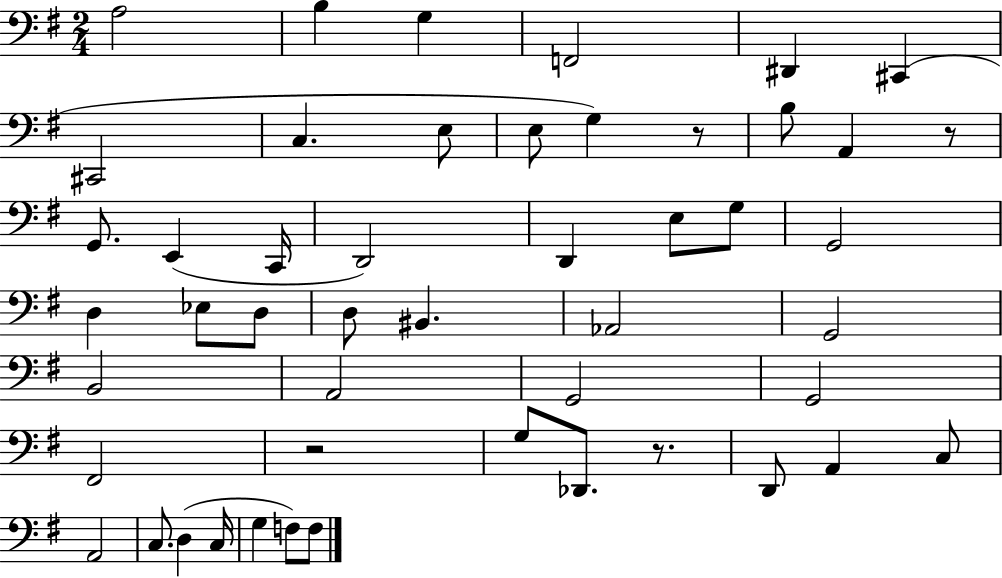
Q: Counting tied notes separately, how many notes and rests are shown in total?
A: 49